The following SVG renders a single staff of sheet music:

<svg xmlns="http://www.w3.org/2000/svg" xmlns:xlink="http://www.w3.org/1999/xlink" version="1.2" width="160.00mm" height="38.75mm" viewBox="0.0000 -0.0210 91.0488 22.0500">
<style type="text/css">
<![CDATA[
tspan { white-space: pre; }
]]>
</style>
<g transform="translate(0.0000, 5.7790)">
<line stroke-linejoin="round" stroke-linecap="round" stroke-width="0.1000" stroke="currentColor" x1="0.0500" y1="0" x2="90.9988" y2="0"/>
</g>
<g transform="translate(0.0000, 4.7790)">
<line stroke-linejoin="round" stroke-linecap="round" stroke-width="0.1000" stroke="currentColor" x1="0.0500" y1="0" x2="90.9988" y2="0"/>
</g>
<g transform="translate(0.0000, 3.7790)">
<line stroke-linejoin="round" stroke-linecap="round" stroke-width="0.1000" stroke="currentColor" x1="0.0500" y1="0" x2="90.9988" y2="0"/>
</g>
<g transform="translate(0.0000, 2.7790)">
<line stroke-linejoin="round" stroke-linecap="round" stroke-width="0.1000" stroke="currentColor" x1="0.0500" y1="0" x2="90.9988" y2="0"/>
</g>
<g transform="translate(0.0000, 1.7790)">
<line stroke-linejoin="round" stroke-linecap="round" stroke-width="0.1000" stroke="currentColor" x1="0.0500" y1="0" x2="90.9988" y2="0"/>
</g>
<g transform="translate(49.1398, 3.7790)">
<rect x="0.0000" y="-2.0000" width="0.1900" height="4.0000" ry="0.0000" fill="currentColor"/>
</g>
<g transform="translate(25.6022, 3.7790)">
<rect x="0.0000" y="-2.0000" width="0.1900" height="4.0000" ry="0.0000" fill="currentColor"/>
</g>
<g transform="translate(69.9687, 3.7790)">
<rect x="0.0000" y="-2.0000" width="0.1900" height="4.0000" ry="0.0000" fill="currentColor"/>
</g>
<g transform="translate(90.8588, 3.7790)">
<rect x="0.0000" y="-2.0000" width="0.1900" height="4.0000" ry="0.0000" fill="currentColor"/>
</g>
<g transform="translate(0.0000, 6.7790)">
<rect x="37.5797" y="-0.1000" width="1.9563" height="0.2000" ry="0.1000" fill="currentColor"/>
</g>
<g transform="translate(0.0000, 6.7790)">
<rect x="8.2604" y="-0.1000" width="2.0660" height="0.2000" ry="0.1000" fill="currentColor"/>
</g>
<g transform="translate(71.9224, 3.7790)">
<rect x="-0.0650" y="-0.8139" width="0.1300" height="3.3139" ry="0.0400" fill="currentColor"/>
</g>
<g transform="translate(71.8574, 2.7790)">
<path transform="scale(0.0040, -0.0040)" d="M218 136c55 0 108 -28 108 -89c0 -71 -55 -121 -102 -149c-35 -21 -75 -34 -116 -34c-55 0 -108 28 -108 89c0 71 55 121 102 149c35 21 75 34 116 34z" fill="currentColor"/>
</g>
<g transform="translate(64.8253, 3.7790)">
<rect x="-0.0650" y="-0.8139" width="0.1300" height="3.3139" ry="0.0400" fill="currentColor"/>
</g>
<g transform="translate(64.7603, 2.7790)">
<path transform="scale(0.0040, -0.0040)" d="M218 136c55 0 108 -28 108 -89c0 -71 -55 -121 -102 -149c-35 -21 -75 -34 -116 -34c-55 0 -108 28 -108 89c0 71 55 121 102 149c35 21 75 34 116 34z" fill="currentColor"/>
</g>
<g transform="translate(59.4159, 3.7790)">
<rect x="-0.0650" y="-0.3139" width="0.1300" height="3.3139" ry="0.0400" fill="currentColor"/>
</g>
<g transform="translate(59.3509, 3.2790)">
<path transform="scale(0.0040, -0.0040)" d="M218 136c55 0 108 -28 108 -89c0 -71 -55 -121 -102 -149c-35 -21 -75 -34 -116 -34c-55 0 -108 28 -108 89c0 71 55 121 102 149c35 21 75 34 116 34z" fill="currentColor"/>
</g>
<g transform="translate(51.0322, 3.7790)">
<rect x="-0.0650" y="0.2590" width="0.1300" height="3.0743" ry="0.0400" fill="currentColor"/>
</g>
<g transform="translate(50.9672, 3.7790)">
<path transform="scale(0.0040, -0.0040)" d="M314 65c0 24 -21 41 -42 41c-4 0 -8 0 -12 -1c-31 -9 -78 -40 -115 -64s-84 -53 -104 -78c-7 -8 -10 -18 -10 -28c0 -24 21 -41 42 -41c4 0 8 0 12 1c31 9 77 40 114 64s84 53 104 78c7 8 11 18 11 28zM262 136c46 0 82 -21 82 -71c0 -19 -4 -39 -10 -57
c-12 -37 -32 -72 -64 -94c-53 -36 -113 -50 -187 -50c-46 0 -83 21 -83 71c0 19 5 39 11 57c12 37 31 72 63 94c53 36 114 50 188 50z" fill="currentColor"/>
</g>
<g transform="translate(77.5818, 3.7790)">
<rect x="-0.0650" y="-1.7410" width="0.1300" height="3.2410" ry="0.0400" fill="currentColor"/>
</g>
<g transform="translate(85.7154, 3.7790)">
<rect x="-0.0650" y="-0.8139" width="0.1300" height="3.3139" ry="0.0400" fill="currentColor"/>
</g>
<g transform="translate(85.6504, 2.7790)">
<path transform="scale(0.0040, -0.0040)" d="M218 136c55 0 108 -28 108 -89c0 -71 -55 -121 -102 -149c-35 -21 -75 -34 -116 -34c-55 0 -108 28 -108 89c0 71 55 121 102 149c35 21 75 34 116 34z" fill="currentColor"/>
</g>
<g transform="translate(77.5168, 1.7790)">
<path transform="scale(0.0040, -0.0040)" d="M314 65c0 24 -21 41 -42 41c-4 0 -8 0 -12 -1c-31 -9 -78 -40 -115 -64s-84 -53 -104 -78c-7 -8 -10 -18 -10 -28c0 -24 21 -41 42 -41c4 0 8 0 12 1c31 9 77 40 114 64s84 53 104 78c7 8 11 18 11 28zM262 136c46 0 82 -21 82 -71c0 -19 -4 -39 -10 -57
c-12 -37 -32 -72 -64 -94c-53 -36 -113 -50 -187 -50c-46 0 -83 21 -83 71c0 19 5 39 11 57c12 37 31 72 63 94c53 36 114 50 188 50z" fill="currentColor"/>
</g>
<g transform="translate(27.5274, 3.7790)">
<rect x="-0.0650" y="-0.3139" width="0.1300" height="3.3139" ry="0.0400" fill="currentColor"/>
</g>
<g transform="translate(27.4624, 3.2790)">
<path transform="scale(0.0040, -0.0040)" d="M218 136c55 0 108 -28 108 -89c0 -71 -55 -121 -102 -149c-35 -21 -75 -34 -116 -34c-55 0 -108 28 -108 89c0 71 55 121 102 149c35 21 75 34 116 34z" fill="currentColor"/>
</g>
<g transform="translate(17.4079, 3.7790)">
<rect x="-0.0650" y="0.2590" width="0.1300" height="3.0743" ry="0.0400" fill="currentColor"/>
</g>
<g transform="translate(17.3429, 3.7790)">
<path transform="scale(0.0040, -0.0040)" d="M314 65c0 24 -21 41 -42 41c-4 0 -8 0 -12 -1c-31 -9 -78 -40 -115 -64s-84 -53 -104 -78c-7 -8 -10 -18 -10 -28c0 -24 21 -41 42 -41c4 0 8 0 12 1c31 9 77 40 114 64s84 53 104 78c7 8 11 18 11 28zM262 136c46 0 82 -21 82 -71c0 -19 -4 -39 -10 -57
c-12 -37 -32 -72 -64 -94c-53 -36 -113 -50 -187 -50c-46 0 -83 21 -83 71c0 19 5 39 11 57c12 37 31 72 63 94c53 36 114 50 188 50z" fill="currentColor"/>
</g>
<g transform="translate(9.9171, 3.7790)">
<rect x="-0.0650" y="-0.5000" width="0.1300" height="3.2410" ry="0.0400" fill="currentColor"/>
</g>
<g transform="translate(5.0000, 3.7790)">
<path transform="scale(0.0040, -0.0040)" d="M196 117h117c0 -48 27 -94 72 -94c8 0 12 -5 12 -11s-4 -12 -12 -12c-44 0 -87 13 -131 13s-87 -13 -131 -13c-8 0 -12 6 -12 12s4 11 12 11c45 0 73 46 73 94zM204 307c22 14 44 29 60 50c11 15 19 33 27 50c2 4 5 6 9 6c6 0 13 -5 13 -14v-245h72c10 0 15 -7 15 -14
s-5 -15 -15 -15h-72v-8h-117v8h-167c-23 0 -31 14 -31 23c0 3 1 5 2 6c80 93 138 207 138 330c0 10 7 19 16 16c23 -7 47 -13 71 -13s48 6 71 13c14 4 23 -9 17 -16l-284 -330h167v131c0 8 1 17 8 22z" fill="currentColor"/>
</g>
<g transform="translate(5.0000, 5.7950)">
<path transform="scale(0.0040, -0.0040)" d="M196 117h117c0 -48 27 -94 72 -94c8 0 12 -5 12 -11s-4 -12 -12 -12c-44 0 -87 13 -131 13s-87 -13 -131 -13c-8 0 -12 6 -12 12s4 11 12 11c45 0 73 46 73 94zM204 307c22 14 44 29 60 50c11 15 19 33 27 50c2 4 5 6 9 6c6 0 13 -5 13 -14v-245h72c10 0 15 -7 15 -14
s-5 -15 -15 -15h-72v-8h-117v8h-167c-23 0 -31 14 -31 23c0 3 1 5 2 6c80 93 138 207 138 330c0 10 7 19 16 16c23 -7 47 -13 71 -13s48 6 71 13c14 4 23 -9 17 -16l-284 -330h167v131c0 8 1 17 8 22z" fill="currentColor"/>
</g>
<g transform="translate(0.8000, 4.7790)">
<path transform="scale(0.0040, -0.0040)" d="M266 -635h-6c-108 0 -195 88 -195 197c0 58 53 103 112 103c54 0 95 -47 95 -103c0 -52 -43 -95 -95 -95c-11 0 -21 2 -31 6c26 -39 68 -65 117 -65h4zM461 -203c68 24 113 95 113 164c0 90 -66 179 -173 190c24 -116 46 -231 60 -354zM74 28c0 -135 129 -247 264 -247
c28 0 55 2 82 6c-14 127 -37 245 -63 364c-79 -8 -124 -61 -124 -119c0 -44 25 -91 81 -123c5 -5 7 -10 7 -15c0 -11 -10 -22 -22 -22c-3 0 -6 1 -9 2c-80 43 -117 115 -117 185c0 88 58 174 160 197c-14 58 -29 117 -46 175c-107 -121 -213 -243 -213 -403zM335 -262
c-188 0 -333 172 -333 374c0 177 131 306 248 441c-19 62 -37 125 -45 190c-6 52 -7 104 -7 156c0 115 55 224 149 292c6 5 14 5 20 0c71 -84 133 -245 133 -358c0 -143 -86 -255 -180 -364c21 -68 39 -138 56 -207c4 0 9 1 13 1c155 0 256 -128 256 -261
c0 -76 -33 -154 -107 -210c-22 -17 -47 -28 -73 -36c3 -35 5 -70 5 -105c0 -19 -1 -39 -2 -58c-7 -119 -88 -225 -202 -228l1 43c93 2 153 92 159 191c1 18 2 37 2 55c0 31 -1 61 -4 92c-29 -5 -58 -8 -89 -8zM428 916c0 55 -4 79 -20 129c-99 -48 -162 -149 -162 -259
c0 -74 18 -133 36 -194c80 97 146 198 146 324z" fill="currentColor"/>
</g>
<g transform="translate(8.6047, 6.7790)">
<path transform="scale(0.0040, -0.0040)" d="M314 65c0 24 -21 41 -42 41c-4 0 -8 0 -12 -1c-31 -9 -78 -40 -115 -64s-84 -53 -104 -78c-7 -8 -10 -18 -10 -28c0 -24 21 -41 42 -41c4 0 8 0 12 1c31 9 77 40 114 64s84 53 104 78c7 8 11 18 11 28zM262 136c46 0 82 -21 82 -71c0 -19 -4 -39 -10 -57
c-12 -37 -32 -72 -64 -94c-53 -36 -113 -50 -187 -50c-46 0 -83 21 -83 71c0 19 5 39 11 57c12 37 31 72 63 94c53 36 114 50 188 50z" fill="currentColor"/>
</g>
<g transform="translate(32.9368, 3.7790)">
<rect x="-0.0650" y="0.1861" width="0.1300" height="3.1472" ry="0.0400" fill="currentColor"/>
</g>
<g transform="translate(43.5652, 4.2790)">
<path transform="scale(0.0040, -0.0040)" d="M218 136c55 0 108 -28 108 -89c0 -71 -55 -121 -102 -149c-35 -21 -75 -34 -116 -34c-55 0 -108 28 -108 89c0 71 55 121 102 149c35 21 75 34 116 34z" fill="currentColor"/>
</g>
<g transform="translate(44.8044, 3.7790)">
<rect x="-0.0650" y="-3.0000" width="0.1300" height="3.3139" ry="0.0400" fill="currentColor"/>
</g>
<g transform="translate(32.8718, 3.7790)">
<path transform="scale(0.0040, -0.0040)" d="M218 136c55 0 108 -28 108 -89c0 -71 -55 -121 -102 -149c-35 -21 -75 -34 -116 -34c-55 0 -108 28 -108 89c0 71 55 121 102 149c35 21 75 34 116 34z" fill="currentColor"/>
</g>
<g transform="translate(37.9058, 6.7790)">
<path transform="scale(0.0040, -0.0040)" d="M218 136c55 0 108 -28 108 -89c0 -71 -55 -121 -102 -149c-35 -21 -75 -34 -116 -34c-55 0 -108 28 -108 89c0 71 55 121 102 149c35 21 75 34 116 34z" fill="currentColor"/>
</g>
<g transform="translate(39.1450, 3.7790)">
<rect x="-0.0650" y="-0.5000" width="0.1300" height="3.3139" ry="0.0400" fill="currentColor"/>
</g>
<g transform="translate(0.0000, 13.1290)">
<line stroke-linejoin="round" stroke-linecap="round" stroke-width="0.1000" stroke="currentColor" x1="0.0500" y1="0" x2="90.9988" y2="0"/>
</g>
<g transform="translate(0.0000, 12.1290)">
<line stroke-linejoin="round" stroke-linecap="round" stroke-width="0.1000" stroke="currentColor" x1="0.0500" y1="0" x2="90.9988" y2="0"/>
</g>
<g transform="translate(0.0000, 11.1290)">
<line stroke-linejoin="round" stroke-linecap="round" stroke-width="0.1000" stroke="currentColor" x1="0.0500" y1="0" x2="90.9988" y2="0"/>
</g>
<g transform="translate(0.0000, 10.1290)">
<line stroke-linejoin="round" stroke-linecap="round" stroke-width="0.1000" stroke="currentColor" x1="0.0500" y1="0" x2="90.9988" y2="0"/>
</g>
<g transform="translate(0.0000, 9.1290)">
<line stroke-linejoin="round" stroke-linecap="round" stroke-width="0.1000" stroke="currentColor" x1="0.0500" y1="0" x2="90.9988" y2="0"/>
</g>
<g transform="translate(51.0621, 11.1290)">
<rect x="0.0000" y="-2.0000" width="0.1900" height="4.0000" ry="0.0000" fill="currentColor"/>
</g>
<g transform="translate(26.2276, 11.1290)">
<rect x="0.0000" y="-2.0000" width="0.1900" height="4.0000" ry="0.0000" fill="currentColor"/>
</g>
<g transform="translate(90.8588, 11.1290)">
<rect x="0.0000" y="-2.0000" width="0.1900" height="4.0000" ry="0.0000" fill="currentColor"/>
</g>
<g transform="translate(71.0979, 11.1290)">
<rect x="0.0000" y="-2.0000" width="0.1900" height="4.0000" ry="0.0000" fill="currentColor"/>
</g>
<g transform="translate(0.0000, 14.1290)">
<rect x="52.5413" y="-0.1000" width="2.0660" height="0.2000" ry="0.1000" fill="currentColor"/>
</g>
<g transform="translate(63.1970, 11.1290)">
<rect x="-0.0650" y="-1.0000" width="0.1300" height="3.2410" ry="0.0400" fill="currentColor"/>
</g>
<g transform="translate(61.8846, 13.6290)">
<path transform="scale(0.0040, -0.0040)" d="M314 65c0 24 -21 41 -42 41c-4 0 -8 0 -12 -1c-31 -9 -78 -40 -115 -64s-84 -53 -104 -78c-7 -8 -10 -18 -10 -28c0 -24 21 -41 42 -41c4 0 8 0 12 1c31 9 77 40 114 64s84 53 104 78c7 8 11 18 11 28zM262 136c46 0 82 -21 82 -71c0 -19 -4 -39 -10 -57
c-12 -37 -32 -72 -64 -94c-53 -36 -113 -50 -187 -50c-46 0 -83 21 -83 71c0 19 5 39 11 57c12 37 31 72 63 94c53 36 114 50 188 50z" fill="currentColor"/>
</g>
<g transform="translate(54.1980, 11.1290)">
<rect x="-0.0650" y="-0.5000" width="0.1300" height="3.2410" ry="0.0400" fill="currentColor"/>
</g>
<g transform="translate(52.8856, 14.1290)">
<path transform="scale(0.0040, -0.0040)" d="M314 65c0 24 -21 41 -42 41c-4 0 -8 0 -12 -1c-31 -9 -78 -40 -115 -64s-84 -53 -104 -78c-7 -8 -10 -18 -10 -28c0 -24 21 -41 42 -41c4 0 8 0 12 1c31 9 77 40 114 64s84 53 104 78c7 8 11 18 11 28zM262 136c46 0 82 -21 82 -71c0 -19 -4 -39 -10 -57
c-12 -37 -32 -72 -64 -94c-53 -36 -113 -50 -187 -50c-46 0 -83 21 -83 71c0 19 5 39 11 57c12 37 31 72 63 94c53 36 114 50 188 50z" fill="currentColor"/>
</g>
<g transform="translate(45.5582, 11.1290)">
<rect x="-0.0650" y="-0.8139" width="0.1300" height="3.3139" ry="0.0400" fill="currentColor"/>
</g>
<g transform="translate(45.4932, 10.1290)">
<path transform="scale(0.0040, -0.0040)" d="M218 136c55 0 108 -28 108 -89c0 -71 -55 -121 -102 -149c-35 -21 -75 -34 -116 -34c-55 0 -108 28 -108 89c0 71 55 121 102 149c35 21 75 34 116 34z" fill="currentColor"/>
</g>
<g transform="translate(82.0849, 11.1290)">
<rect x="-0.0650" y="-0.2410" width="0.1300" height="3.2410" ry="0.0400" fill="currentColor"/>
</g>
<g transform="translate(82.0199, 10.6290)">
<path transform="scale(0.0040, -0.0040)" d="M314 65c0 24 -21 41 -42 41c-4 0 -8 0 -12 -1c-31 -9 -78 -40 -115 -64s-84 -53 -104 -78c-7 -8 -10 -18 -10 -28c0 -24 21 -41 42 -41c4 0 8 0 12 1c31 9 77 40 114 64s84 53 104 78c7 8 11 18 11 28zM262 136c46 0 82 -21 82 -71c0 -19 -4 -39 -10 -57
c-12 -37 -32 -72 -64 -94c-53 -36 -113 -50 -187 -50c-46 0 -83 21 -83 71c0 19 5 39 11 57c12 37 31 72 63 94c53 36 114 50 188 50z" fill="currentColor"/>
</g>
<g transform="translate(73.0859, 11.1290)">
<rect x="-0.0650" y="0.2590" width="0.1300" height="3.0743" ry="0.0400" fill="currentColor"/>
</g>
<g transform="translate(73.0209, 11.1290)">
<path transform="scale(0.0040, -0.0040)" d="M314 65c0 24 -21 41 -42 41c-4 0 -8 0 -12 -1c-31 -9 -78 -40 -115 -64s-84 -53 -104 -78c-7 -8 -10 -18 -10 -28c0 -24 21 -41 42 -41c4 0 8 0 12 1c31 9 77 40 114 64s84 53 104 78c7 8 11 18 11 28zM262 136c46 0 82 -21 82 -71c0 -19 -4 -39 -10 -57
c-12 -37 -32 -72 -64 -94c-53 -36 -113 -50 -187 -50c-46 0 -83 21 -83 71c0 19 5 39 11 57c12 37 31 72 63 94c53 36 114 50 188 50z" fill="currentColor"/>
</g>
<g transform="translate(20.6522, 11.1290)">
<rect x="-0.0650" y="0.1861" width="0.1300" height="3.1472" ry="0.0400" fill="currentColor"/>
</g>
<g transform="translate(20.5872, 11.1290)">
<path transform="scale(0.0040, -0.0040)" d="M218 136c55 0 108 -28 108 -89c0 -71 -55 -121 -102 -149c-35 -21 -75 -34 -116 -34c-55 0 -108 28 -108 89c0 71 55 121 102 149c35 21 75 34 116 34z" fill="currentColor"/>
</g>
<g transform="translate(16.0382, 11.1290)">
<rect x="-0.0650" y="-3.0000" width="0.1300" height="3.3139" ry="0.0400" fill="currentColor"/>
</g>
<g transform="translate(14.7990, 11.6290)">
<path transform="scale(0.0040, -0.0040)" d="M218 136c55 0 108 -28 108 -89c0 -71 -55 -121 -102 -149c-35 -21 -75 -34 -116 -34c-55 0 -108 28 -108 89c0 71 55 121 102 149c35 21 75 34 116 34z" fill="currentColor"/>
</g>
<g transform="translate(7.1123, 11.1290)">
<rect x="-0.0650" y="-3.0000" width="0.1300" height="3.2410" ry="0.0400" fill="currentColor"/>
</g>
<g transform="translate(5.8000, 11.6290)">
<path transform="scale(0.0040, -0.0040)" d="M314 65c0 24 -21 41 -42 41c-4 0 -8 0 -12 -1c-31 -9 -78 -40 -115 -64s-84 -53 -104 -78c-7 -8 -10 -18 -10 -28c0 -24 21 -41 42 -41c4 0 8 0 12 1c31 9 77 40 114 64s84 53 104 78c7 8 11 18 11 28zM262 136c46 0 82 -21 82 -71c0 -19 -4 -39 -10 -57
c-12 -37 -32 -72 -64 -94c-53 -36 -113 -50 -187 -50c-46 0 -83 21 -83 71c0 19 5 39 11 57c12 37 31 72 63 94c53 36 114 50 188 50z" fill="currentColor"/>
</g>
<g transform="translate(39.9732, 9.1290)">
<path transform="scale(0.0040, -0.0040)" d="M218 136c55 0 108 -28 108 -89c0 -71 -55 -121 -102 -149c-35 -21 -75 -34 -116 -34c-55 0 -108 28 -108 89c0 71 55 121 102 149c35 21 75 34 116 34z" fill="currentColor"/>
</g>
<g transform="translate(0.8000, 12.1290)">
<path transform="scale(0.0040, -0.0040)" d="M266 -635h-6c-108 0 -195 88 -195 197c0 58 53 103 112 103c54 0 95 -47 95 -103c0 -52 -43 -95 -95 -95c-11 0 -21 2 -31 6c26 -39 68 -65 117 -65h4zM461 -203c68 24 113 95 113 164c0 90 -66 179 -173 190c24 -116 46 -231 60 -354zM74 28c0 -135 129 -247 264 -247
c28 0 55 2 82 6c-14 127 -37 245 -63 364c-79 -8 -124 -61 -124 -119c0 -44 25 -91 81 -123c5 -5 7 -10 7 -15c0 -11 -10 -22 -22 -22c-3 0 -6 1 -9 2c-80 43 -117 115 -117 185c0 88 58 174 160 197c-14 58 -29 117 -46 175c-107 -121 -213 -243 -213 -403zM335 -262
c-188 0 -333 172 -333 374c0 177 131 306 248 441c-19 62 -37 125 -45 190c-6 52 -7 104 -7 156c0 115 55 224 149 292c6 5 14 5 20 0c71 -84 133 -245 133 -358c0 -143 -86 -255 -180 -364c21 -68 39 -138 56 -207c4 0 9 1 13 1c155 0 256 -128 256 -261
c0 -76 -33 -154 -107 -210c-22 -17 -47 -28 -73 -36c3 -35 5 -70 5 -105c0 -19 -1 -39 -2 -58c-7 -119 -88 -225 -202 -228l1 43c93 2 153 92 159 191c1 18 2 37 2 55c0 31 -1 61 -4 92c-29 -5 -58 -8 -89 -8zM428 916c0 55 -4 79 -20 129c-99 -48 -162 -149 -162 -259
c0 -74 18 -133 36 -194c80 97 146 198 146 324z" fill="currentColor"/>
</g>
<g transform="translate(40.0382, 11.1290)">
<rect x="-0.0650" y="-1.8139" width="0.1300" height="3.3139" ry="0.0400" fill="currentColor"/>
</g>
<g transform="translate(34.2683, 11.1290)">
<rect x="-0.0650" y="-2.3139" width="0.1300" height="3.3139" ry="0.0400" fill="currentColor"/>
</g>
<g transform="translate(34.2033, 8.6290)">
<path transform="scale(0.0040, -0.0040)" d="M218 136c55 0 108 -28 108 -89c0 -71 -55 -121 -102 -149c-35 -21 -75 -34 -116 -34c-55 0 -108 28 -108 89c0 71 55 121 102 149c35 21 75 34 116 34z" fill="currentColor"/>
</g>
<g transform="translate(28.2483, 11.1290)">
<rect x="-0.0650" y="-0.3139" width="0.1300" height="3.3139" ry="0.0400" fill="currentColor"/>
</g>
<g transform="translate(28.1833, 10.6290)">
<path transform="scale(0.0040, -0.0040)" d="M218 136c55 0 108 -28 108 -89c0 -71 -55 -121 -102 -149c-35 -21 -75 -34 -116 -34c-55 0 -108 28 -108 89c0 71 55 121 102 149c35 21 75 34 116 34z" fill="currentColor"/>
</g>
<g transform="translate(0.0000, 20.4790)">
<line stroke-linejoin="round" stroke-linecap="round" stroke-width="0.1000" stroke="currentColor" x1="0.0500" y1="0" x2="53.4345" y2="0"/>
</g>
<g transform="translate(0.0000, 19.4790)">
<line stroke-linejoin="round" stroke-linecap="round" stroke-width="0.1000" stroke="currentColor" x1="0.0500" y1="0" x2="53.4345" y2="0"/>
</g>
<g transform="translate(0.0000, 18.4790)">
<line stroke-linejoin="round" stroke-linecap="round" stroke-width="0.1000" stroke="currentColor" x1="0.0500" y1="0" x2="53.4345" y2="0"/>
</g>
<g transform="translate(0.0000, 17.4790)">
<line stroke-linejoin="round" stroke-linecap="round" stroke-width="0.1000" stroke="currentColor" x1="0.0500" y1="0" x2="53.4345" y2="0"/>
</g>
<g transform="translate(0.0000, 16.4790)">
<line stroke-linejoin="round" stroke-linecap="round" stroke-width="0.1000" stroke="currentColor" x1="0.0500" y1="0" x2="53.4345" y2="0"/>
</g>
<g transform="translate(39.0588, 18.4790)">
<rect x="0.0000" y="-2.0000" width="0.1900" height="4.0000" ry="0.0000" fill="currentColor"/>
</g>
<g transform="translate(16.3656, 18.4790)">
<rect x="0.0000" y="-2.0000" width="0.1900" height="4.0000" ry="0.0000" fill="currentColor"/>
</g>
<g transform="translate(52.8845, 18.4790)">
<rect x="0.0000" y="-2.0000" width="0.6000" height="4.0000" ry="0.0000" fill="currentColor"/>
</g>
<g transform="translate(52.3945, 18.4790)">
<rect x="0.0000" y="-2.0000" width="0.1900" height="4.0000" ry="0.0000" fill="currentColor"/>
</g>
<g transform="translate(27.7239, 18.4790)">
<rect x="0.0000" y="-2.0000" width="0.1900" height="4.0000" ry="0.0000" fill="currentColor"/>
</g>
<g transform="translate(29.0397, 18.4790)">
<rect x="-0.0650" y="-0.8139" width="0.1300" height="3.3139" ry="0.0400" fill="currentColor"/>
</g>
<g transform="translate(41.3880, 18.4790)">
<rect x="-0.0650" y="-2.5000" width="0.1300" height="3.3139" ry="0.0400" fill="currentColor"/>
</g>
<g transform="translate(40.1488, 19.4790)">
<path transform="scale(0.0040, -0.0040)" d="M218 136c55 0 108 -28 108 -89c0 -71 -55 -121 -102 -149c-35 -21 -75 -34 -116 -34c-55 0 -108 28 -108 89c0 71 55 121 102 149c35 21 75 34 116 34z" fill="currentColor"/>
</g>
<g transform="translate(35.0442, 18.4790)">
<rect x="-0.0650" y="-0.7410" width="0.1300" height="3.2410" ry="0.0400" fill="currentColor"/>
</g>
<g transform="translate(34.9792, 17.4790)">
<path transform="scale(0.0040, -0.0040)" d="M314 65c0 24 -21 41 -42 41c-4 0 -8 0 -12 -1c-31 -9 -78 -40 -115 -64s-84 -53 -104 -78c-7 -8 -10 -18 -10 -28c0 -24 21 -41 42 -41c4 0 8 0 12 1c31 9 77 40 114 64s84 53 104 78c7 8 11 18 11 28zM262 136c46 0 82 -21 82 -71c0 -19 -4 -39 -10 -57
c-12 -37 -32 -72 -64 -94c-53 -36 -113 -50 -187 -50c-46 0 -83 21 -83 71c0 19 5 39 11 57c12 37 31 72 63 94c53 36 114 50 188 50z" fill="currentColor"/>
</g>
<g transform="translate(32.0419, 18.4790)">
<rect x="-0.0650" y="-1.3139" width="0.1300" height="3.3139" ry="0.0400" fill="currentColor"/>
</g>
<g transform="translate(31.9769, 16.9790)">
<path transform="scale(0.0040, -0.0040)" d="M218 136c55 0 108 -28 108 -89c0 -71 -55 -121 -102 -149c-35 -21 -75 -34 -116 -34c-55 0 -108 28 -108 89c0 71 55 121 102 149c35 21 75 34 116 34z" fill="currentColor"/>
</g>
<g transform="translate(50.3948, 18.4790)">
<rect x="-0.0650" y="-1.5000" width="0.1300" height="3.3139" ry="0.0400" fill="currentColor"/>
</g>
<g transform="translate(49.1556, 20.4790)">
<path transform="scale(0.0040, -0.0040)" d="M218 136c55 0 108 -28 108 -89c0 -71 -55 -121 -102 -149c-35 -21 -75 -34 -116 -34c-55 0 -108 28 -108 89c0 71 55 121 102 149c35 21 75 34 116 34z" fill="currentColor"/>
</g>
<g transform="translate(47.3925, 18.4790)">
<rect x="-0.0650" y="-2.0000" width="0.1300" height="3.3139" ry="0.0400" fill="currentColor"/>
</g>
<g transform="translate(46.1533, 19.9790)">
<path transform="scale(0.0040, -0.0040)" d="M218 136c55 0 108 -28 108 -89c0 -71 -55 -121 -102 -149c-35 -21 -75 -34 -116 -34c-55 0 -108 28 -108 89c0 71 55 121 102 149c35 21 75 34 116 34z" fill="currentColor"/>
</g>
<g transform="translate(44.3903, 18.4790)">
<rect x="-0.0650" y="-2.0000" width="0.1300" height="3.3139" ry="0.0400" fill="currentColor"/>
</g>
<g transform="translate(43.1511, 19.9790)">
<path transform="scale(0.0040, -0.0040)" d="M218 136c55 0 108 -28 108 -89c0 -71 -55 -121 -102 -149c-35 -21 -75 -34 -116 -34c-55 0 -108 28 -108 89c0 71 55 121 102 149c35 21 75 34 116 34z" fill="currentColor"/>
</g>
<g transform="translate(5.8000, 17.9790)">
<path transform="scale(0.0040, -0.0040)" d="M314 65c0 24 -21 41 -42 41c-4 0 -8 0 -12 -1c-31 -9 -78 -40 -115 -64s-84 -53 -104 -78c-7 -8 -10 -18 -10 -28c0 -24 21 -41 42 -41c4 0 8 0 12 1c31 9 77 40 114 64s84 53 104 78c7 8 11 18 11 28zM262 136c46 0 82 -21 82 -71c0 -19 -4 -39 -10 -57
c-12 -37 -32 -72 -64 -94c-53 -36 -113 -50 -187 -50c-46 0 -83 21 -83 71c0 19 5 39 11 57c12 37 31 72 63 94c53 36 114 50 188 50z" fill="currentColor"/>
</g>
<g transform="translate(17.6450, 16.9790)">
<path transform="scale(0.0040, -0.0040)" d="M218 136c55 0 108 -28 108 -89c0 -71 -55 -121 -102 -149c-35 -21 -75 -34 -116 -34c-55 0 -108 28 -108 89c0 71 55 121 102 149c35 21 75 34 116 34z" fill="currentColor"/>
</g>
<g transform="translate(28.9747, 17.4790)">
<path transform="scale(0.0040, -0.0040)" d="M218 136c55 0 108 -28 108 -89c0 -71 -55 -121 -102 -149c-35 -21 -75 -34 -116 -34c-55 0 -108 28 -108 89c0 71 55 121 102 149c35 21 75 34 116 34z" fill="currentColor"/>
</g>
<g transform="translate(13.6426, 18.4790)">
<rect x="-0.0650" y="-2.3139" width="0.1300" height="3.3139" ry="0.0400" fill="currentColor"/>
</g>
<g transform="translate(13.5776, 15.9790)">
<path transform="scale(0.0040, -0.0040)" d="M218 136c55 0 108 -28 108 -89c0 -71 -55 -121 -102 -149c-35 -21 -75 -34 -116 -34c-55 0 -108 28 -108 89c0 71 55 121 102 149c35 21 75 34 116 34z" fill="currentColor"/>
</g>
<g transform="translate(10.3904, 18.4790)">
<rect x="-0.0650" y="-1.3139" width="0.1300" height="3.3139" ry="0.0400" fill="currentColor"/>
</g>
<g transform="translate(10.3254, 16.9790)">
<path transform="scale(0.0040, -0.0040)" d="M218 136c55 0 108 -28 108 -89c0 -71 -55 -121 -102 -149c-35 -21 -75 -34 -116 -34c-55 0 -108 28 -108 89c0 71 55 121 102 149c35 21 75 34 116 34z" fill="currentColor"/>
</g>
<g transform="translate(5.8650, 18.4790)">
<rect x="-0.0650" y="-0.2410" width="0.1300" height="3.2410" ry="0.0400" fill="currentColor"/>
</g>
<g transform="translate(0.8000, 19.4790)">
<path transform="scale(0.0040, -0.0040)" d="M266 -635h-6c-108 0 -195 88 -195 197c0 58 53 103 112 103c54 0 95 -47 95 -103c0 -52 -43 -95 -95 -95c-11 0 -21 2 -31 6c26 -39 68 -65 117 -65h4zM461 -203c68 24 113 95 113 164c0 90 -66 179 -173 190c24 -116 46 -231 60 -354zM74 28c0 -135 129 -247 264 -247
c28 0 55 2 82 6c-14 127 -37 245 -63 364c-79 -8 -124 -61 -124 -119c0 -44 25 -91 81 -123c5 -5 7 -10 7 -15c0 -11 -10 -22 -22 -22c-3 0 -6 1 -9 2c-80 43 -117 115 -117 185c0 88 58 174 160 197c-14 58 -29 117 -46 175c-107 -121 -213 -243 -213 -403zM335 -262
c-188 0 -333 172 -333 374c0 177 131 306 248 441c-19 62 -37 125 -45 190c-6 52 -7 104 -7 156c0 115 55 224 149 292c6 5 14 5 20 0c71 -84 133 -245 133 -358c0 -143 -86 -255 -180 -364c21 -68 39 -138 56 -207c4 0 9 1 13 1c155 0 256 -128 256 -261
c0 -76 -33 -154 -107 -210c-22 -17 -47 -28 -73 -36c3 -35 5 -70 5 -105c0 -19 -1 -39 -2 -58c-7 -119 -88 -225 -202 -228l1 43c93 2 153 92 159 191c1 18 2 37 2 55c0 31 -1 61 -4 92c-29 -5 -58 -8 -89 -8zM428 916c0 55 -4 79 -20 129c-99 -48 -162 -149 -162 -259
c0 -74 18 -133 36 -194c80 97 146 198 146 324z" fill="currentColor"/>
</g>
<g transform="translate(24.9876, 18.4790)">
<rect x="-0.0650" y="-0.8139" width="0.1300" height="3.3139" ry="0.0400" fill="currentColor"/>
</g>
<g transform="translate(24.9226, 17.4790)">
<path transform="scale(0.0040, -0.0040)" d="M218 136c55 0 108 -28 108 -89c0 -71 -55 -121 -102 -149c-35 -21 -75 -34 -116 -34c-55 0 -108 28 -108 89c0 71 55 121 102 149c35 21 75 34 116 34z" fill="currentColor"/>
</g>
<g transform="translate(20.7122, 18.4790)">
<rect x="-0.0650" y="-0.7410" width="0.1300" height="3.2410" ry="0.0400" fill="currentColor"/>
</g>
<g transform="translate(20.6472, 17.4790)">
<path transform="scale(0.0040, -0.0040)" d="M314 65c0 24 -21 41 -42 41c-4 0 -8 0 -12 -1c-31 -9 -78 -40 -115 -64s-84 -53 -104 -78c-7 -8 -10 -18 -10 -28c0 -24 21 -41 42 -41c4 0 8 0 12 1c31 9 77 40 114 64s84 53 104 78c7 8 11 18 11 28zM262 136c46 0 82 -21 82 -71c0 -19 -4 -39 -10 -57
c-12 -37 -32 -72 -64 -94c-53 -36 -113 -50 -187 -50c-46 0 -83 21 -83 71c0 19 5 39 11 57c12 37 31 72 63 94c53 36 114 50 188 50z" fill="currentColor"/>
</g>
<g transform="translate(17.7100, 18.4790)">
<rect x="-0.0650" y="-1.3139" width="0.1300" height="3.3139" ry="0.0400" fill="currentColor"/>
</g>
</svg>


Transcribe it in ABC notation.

X:1
T:
M:4/4
L:1/8
K:C
C4 B4 | c2 B2 C2 A2 | B4 c2 d2 | d2 f4 d2 |
A4 A2 B2 | c2 g2 f2 d2 | C4 D4 | B4 c4 |
c4 e2 g2 | e2 d4 d2 | d2 e2 d4 | G2 F2 F2 E2 |]